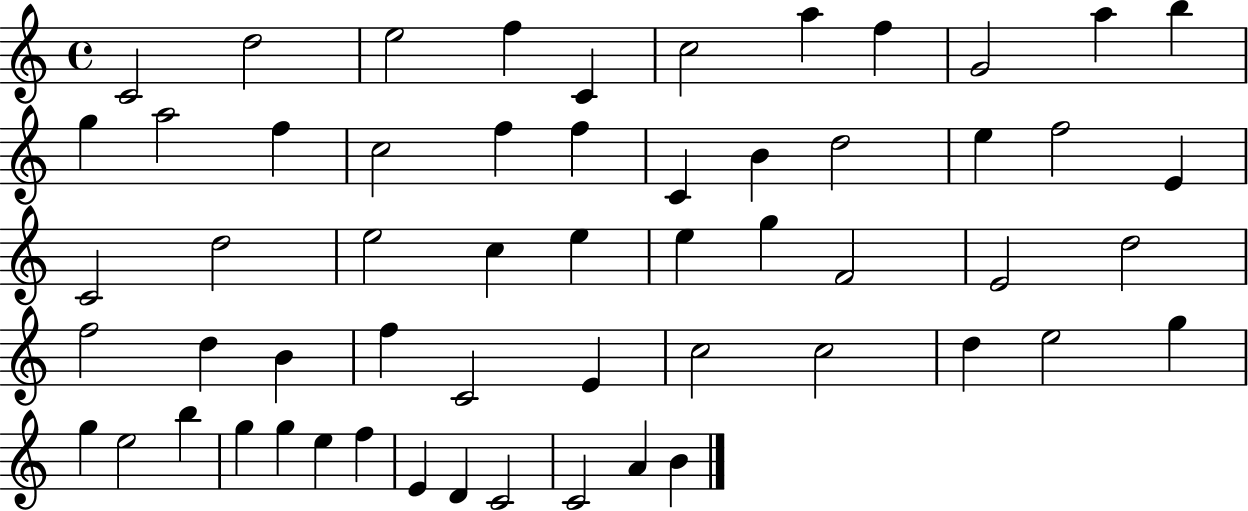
{
  \clef treble
  \time 4/4
  \defaultTimeSignature
  \key c \major
  c'2 d''2 | e''2 f''4 c'4 | c''2 a''4 f''4 | g'2 a''4 b''4 | \break g''4 a''2 f''4 | c''2 f''4 f''4 | c'4 b'4 d''2 | e''4 f''2 e'4 | \break c'2 d''2 | e''2 c''4 e''4 | e''4 g''4 f'2 | e'2 d''2 | \break f''2 d''4 b'4 | f''4 c'2 e'4 | c''2 c''2 | d''4 e''2 g''4 | \break g''4 e''2 b''4 | g''4 g''4 e''4 f''4 | e'4 d'4 c'2 | c'2 a'4 b'4 | \break \bar "|."
}